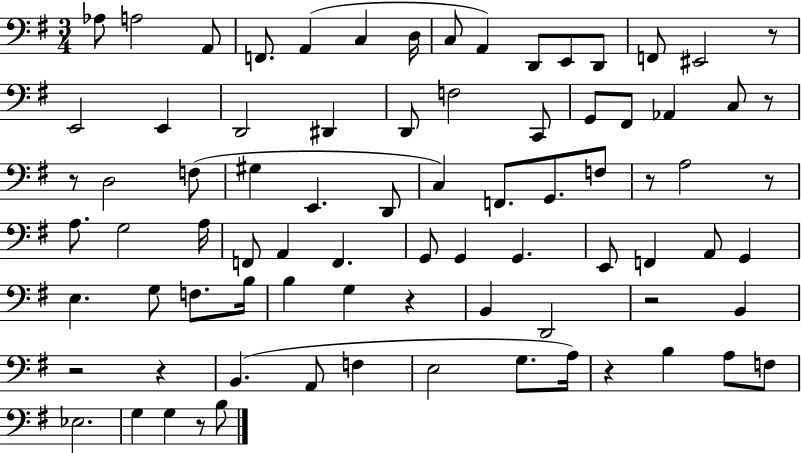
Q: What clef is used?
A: bass